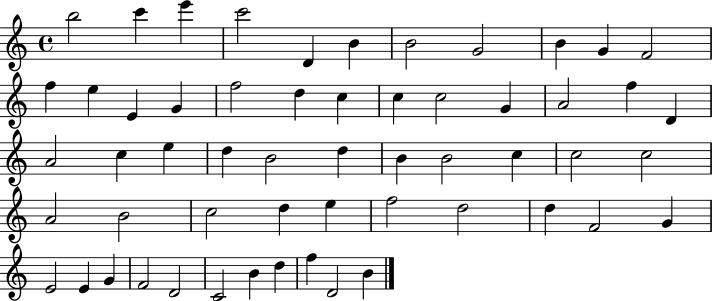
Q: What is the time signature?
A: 4/4